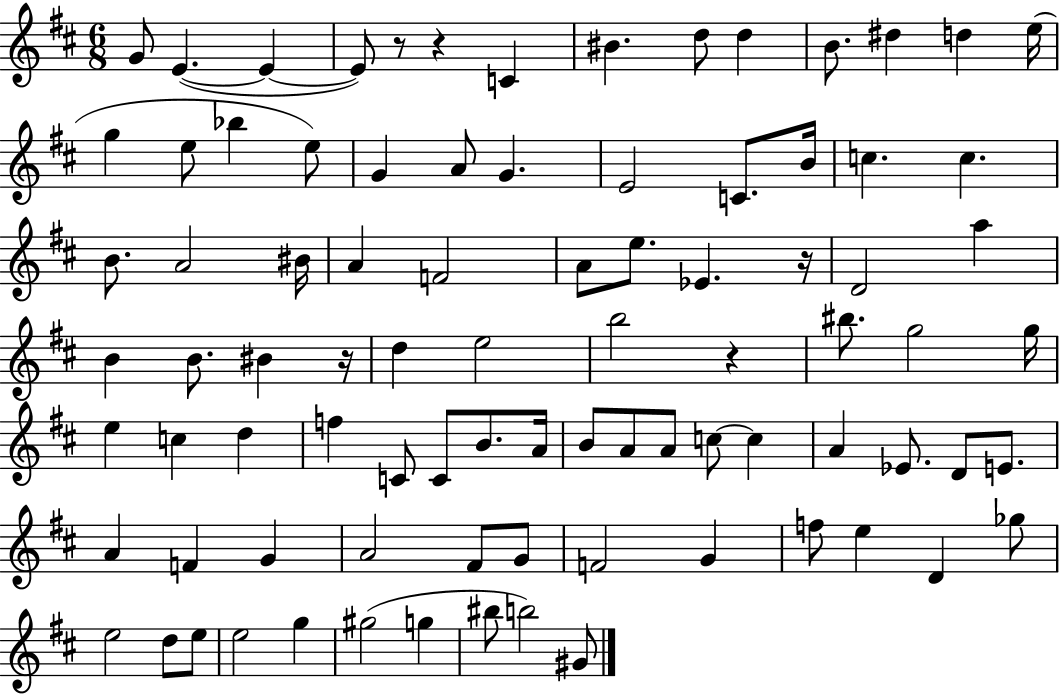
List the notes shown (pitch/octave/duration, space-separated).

G4/e E4/q. E4/q E4/e R/e R/q C4/q B#4/q. D5/e D5/q B4/e. D#5/q D5/q E5/s G5/q E5/e Bb5/q E5/e G4/q A4/e G4/q. E4/h C4/e. B4/s C5/q. C5/q. B4/e. A4/h B#4/s A4/q F4/h A4/e E5/e. Eb4/q. R/s D4/h A5/q B4/q B4/e. B#4/q R/s D5/q E5/h B5/h R/q B#5/e. G5/h G5/s E5/q C5/q D5/q F5/q C4/e C4/e B4/e. A4/s B4/e A4/e A4/e C5/e C5/q A4/q Eb4/e. D4/e E4/e. A4/q F4/q G4/q A4/h F#4/e G4/e F4/h G4/q F5/e E5/q D4/q Gb5/e E5/h D5/e E5/e E5/h G5/q G#5/h G5/q B#5/e B5/h G#4/e